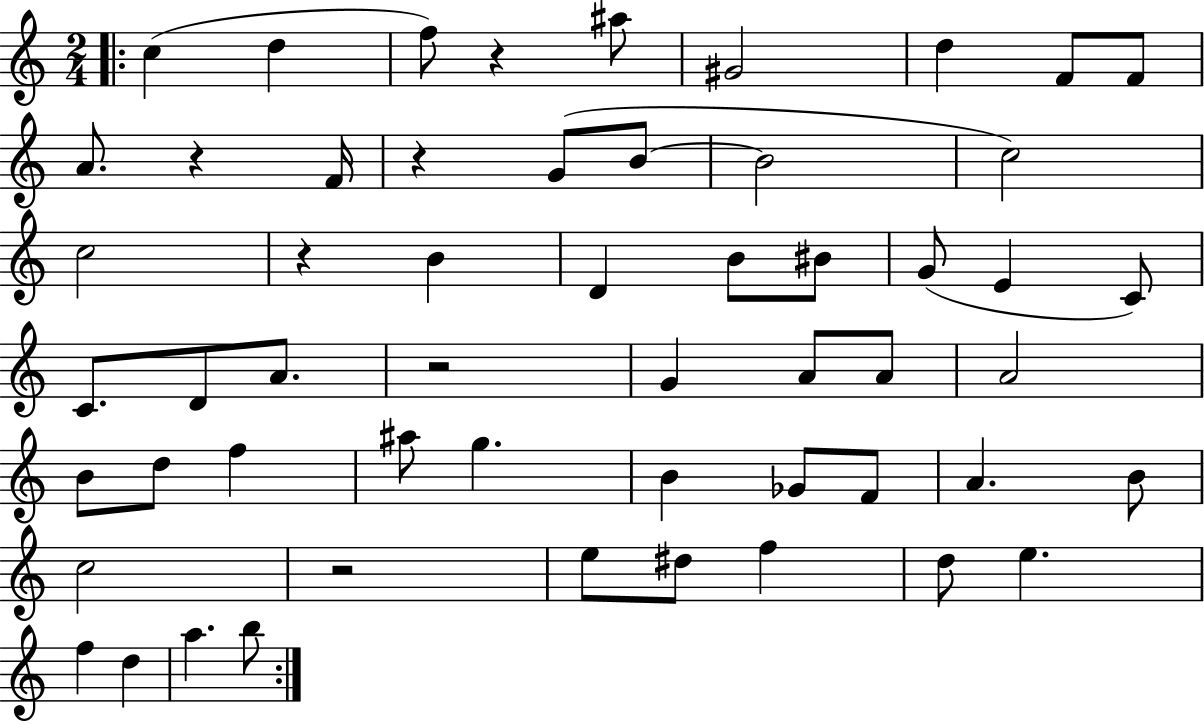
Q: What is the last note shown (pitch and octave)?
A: B5